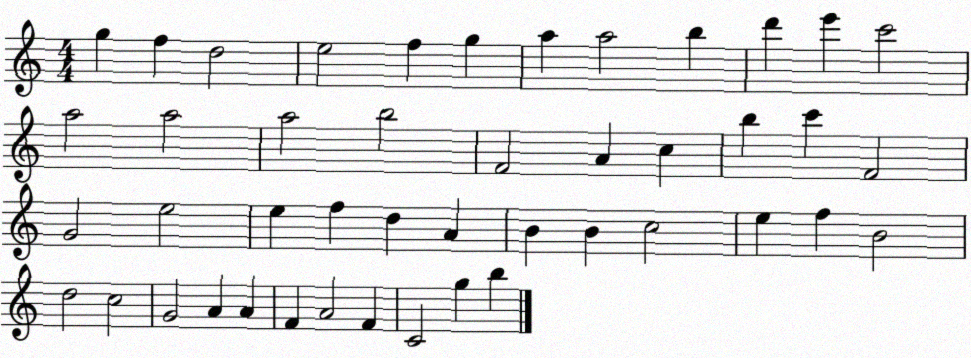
X:1
T:
M:4/4
L:1/8
K:C
g2 f2 d4 | e4 f2 g2 | a2 a4 b2 | d'2 e'2 c'4 |
a4 a4 | a4 b4 | F4 A2 c2 | b2 c'2 F4 |
G4 e4 | e2 f2 d2 A2 | B2 B2 c4 | e2 f2 B4 |
d4 c4 | G4 A2 A2 | F2 A4 F2 | C4 g2 b2 |]